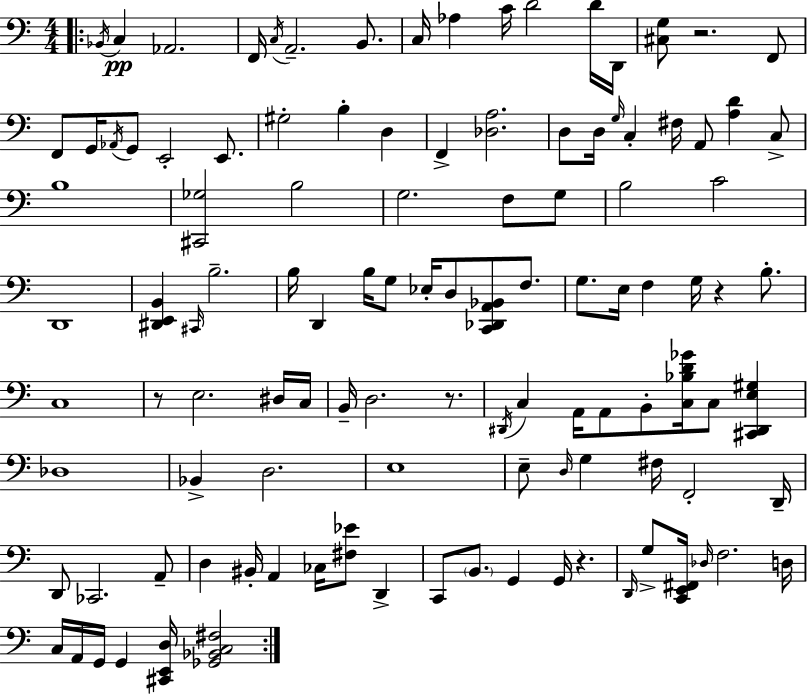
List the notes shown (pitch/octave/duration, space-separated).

{Bb2/s} C3/q Ab2/h. F2/s {C3/s} A2/h. B2/e. C3/s Ab3/q C4/s D4/h D4/s D2/s [C#3,G3]/e R/h. F2/e F2/e G2/s {Ab2/s} G2/e E2/h E2/e. G#3/h B3/q D3/q F2/q [Db3,A3]/h. D3/e D3/s {G3/s} C3/q F#3/s A2/e [A3,D4]/q C3/e B3/w [C#2,Gb3]/h B3/h G3/h. F3/e G3/e B3/h C4/h D2/w [D#2,E2,B2]/q {C#2/s} B3/h. B3/s D2/q B3/s G3/e Eb3/s D3/e [C2,Db2,A2,Bb2]/e F3/e. G3/e. E3/s F3/q G3/s R/q B3/e. C3/w R/e E3/h. D#3/s C3/s B2/s D3/h. R/e. {D#2/s} C3/q A2/s A2/e B2/e [C3,Bb3,D4,Gb4]/s C3/e [C#2,D#2,E3,G#3]/q Db3/w Bb2/q D3/h. E3/w E3/e {D3/s} G3/q F#3/s F2/h D2/s D2/e Cb2/h. A2/e D3/q B#2/s A2/q Cb3/s [F#3,Eb4]/e D2/q C2/e B2/e. G2/q G2/s R/q. {D2/s} G3/e [C2,E2,F#2]/s {Db3/s} F3/h. D3/s C3/s A2/s G2/s G2/q [C#2,E2,D3]/s [Gb2,Bb2,C3,F#3]/h